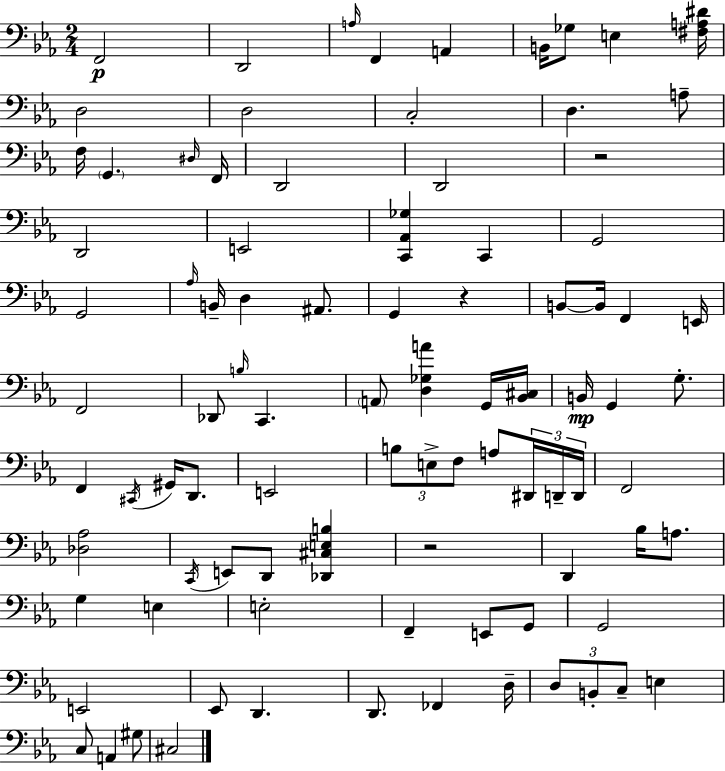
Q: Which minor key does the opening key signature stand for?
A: C minor